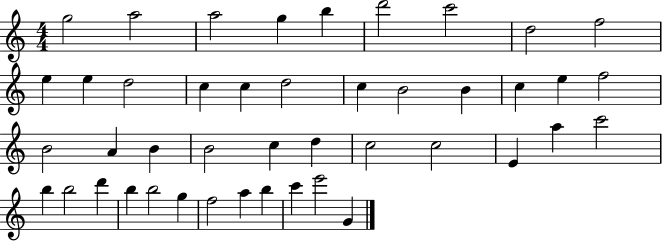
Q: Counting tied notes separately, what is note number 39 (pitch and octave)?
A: F5